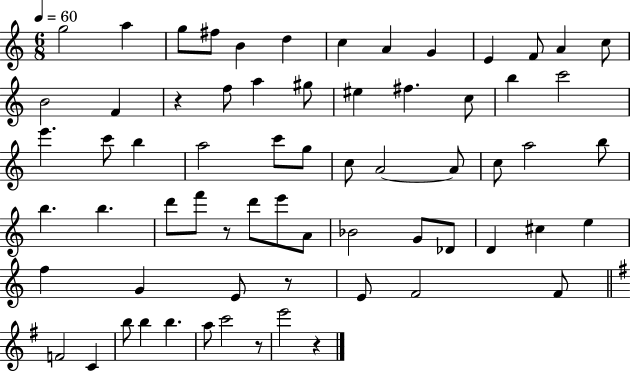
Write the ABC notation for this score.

X:1
T:
M:6/8
L:1/8
Q:1/4=60
K:C
g4 a2 | g ^f B2 d2 | c2 A2 G2 | E2 F A2 c |
B4 F2 | z2 f a2 ^g | ^e2 ^f3 c | b2 c'4 |
e'3 c' b2 | a4 c' g | c A4- A | c a4 b |
b3 b3 | d' f' z d' e' A | _B4 G _D | D2 ^c2 e2 |
f2 G2 E z | E F4 F ||
K:G
=F4 C2 | b b2 b3 | a c'4 z | e'4 z2 |]